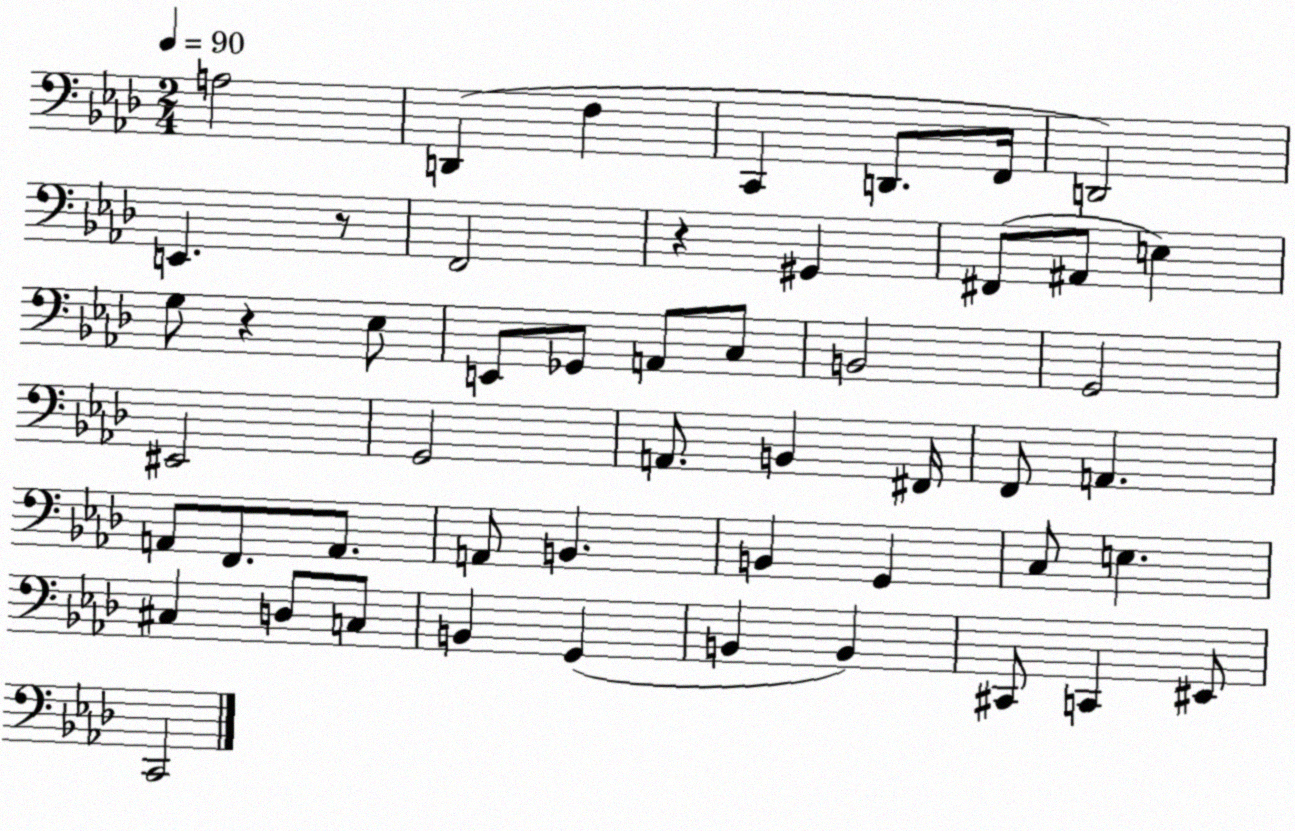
X:1
T:
M:2/4
L:1/8
Q:1/4=90
K:Ab clef=bass
=A,4 | (=D,,2 F,2 | C,,2 =D,,3/2 F,,/2 | =D,,4) |
=E,,3 z | F,,4 | z2 ^G,,2 | (^F,, ^A,, =E,2) |
G, z2 E, | =E,, _G,, =A,, C, | =B,,4 | G,,4 |
^E,,4 | G,,4 | =A,,3/2 =B,,2 ^F,,/2 | F,, =A,,3 |
=A,, F,,3/2 =A,,3/2 | =A,, =B,,3 | =B,,2 G,,2 | C, =E,3 |
^C,2 =D, =C, | =B,,2 (G,,2 | =B,,2 =B,,2) | ^C,, =C,,2 ^E,, |
C,,4 |]